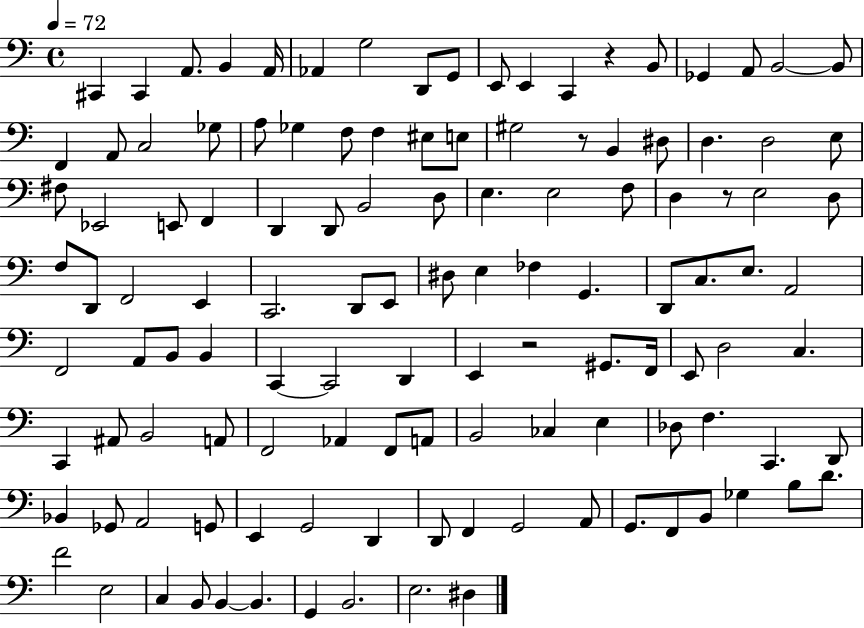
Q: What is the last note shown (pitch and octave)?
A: D#3